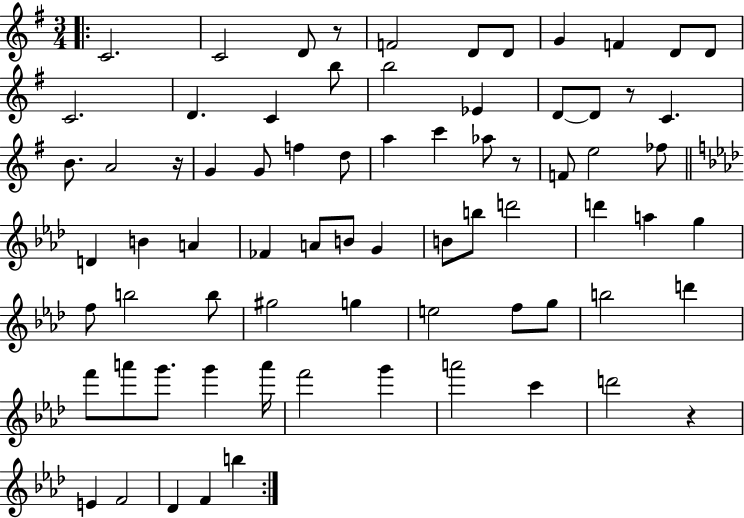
C4/h. C4/h D4/e R/e F4/h D4/e D4/e G4/q F4/q D4/e D4/e C4/h. D4/q. C4/q B5/e B5/h Eb4/q D4/e D4/e R/e C4/q. B4/e. A4/h R/s G4/q G4/e F5/q D5/e A5/q C6/q Ab5/e R/e F4/e E5/h Fb5/e D4/q B4/q A4/q Fb4/q A4/e B4/e G4/q B4/e B5/e D6/h D6/q A5/q G5/q F5/e B5/h B5/e G#5/h G5/q E5/h F5/e G5/e B5/h D6/q F6/e A6/e G6/e. G6/q A6/s F6/h G6/q A6/h C6/q D6/h R/q E4/q F4/h Db4/q F4/q B5/q